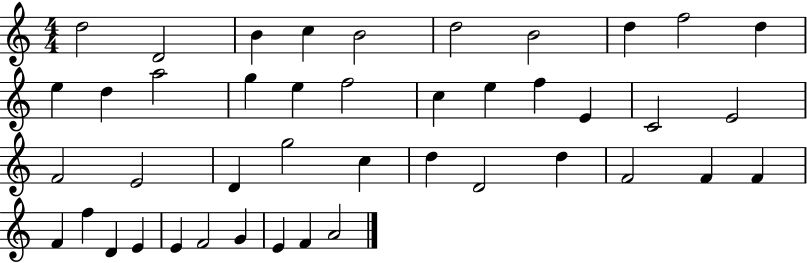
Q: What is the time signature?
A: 4/4